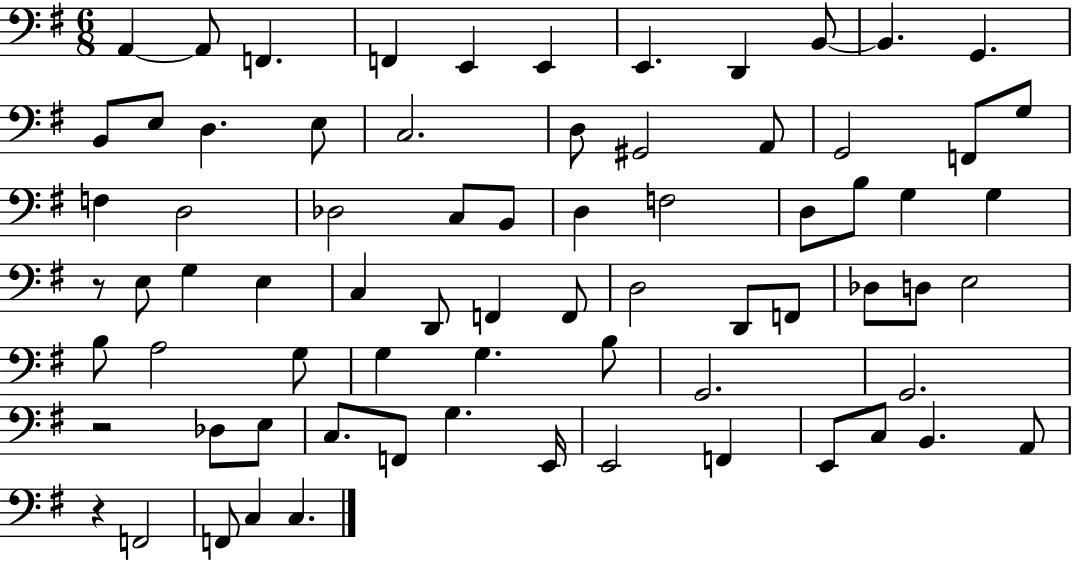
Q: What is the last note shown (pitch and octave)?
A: C3